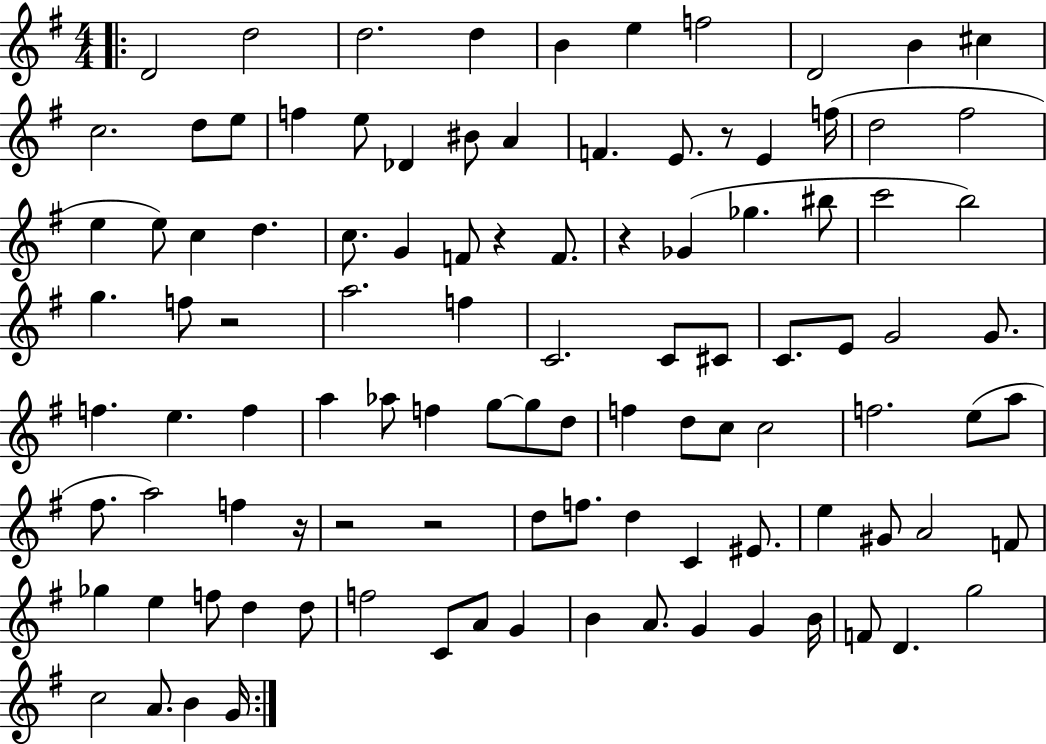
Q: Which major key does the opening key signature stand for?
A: G major